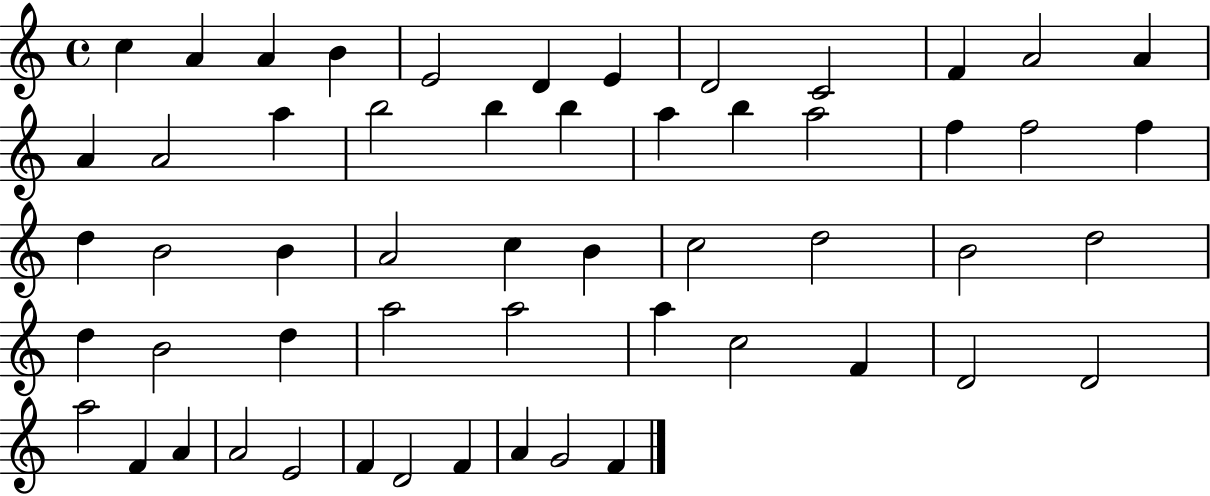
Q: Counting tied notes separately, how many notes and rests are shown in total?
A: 55